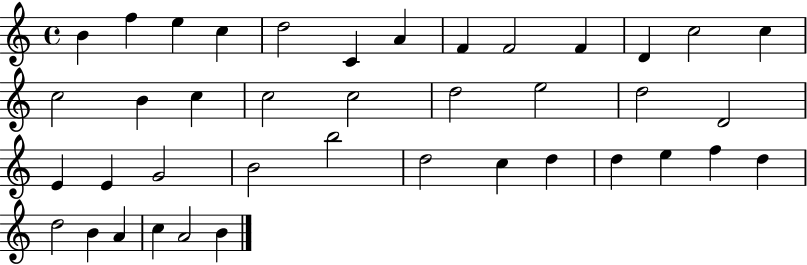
X:1
T:
M:C
L:1/8
K:C
B2 f2 e2 c2 | d4 C2 A2 | F2 F4 F2 | D2 c4 c2 |
c4 B2 c2 | c4 c4 | d4 e4 | d4 D4 |
E2 E2 G4 | B4 b4 | d4 c2 d2 | d2 e2 f2 d2 |
d4 B2 A2 | c2 A4 B2 |]